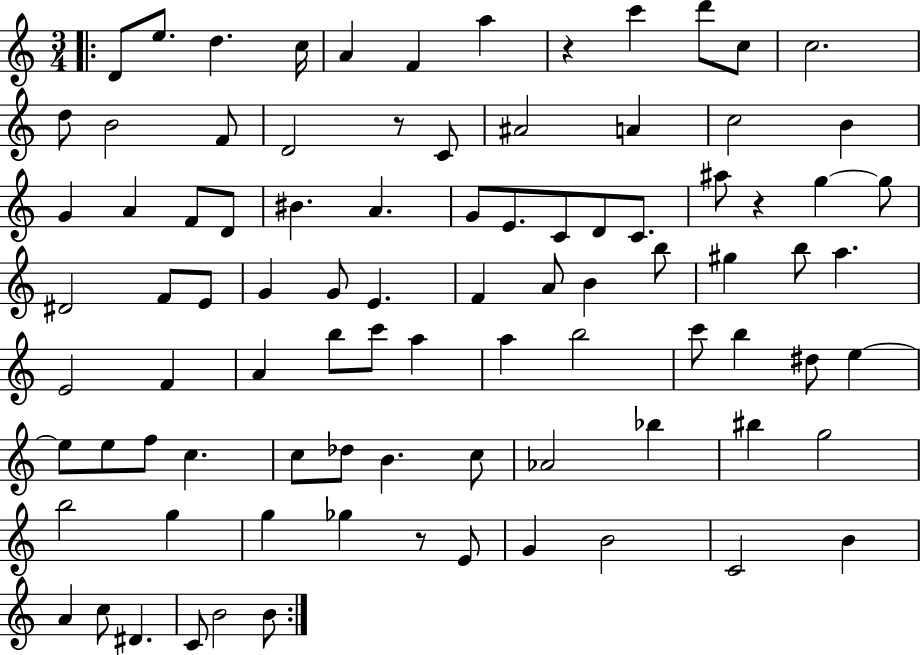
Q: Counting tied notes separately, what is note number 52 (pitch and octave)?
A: C6